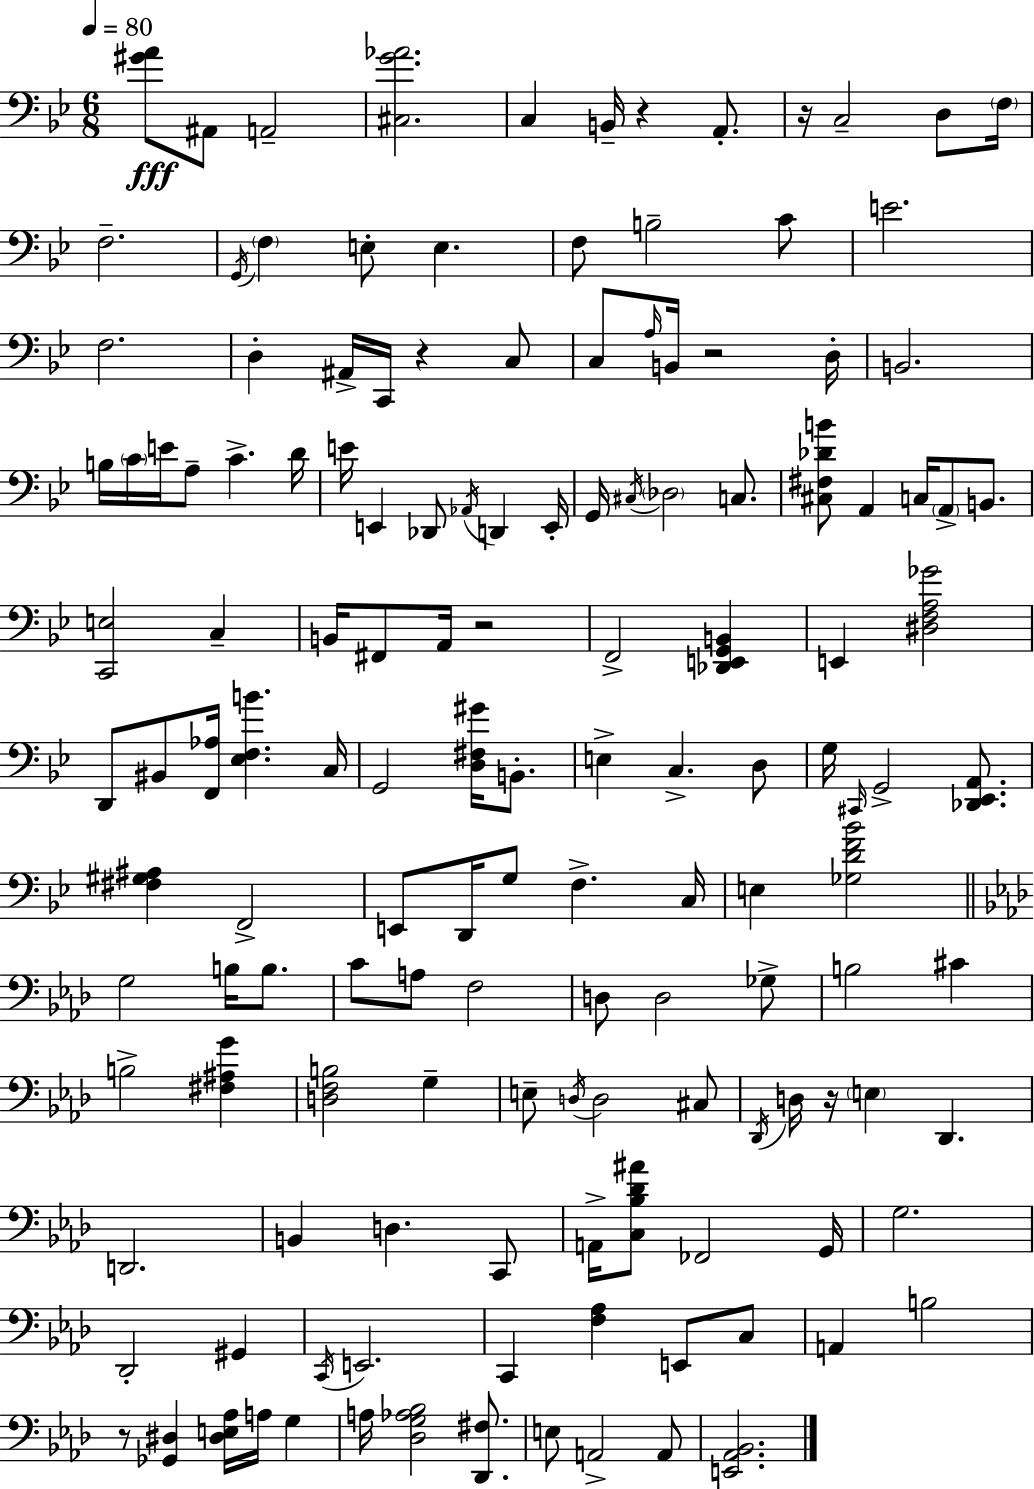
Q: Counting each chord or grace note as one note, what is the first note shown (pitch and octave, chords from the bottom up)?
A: [G#4,A4]